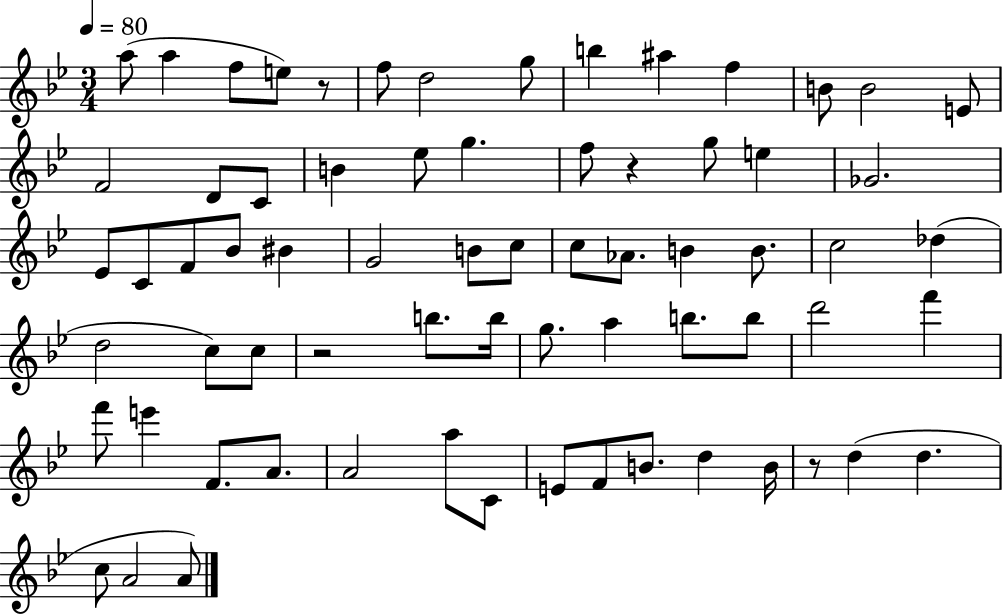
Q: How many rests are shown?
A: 4